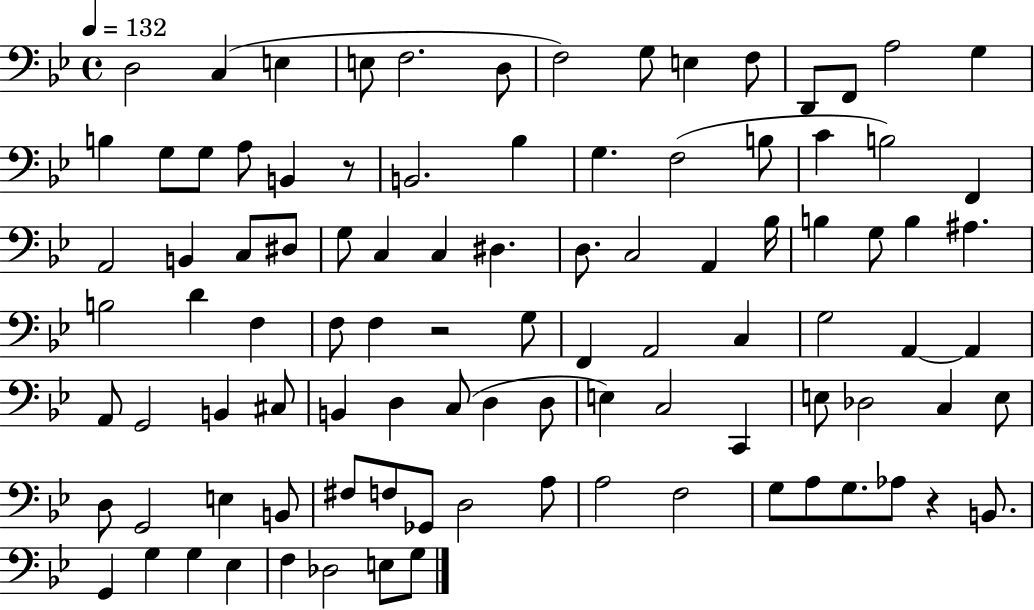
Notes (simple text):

D3/h C3/q E3/q E3/e F3/h. D3/e F3/h G3/e E3/q F3/e D2/e F2/e A3/h G3/q B3/q G3/e G3/e A3/e B2/q R/e B2/h. Bb3/q G3/q. F3/h B3/e C4/q B3/h F2/q A2/h B2/q C3/e D#3/e G3/e C3/q C3/q D#3/q. D3/e. C3/h A2/q Bb3/s B3/q G3/e B3/q A#3/q. B3/h D4/q F3/q F3/e F3/q R/h G3/e F2/q A2/h C3/q G3/h A2/q A2/q A2/e G2/h B2/q C#3/e B2/q D3/q C3/e D3/q D3/e E3/q C3/h C2/q E3/e Db3/h C3/q E3/e D3/e G2/h E3/q B2/e F#3/e F3/e Gb2/e D3/h A3/e A3/h F3/h G3/e A3/e G3/e. Ab3/e R/q B2/e. G2/q G3/q G3/q Eb3/q F3/q Db3/h E3/e G3/e